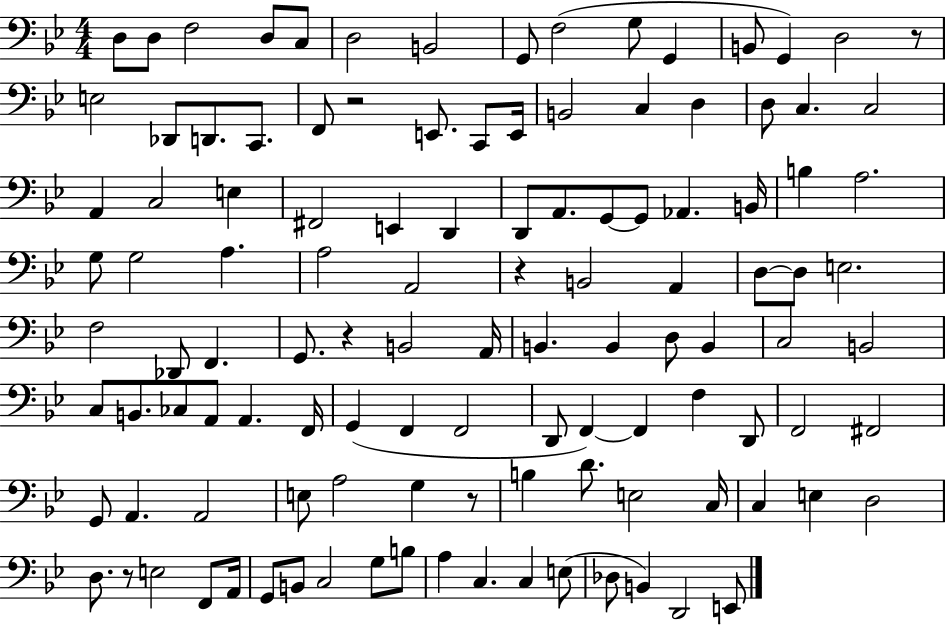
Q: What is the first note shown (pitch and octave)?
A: D3